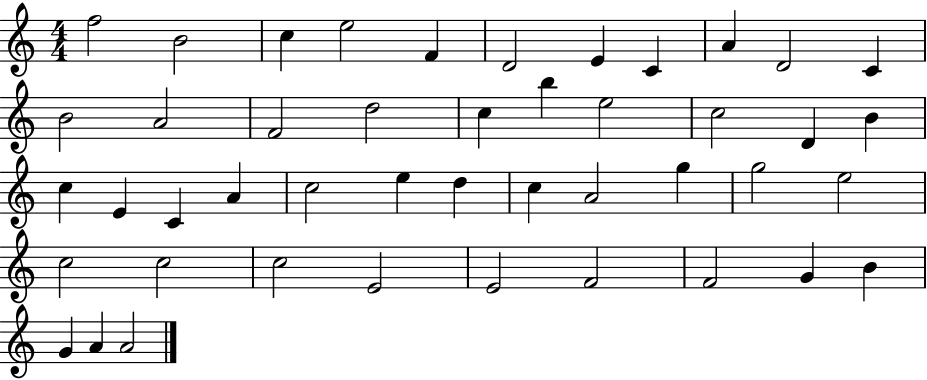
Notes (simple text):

F5/h B4/h C5/q E5/h F4/q D4/h E4/q C4/q A4/q D4/h C4/q B4/h A4/h F4/h D5/h C5/q B5/q E5/h C5/h D4/q B4/q C5/q E4/q C4/q A4/q C5/h E5/q D5/q C5/q A4/h G5/q G5/h E5/h C5/h C5/h C5/h E4/h E4/h F4/h F4/h G4/q B4/q G4/q A4/q A4/h